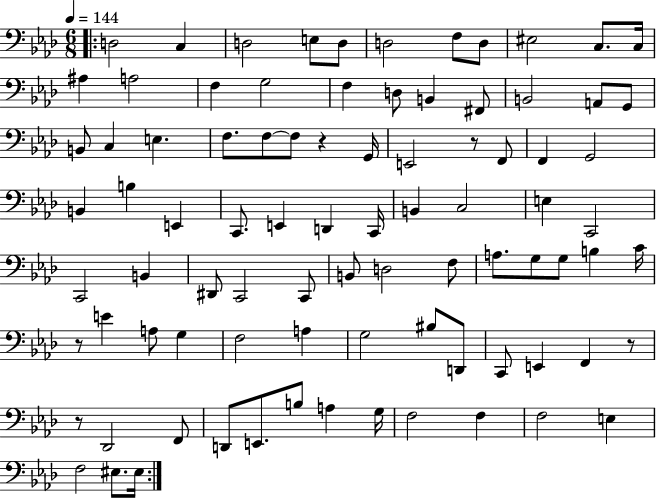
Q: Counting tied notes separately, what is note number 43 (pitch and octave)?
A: E3